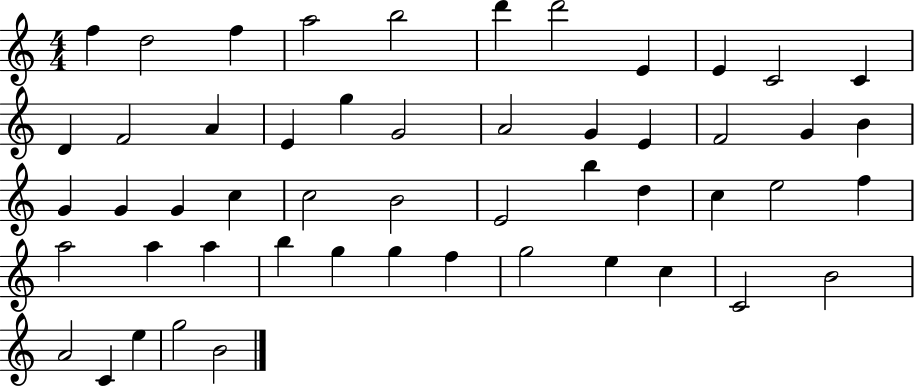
F5/q D5/h F5/q A5/h B5/h D6/q D6/h E4/q E4/q C4/h C4/q D4/q F4/h A4/q E4/q G5/q G4/h A4/h G4/q E4/q F4/h G4/q B4/q G4/q G4/q G4/q C5/q C5/h B4/h E4/h B5/q D5/q C5/q E5/h F5/q A5/h A5/q A5/q B5/q G5/q G5/q F5/q G5/h E5/q C5/q C4/h B4/h A4/h C4/q E5/q G5/h B4/h